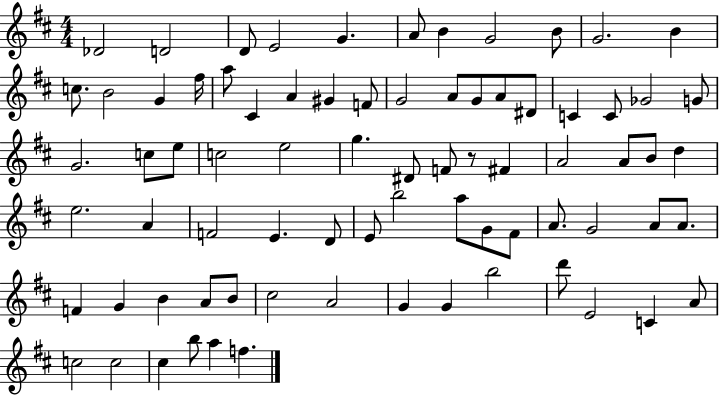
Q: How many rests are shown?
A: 1